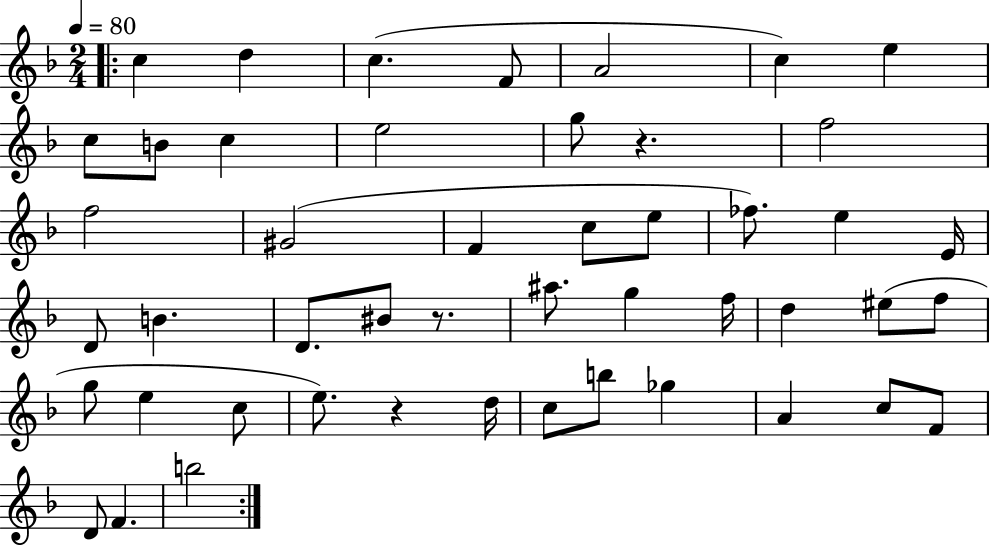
{
  \clef treble
  \numericTimeSignature
  \time 2/4
  \key f \major
  \tempo 4 = 80
  \repeat volta 2 { \bar ".|:" c''4 d''4 | c''4.( f'8 | a'2 | c''4) e''4 | \break c''8 b'8 c''4 | e''2 | g''8 r4. | f''2 | \break f''2 | gis'2( | f'4 c''8 e''8 | fes''8.) e''4 e'16 | \break d'8 b'4. | d'8. bis'8 r8. | ais''8. g''4 f''16 | d''4 eis''8( f''8 | \break g''8 e''4 c''8 | e''8.) r4 d''16 | c''8 b''8 ges''4 | a'4 c''8 f'8 | \break d'8 f'4. | b''2 | }
}